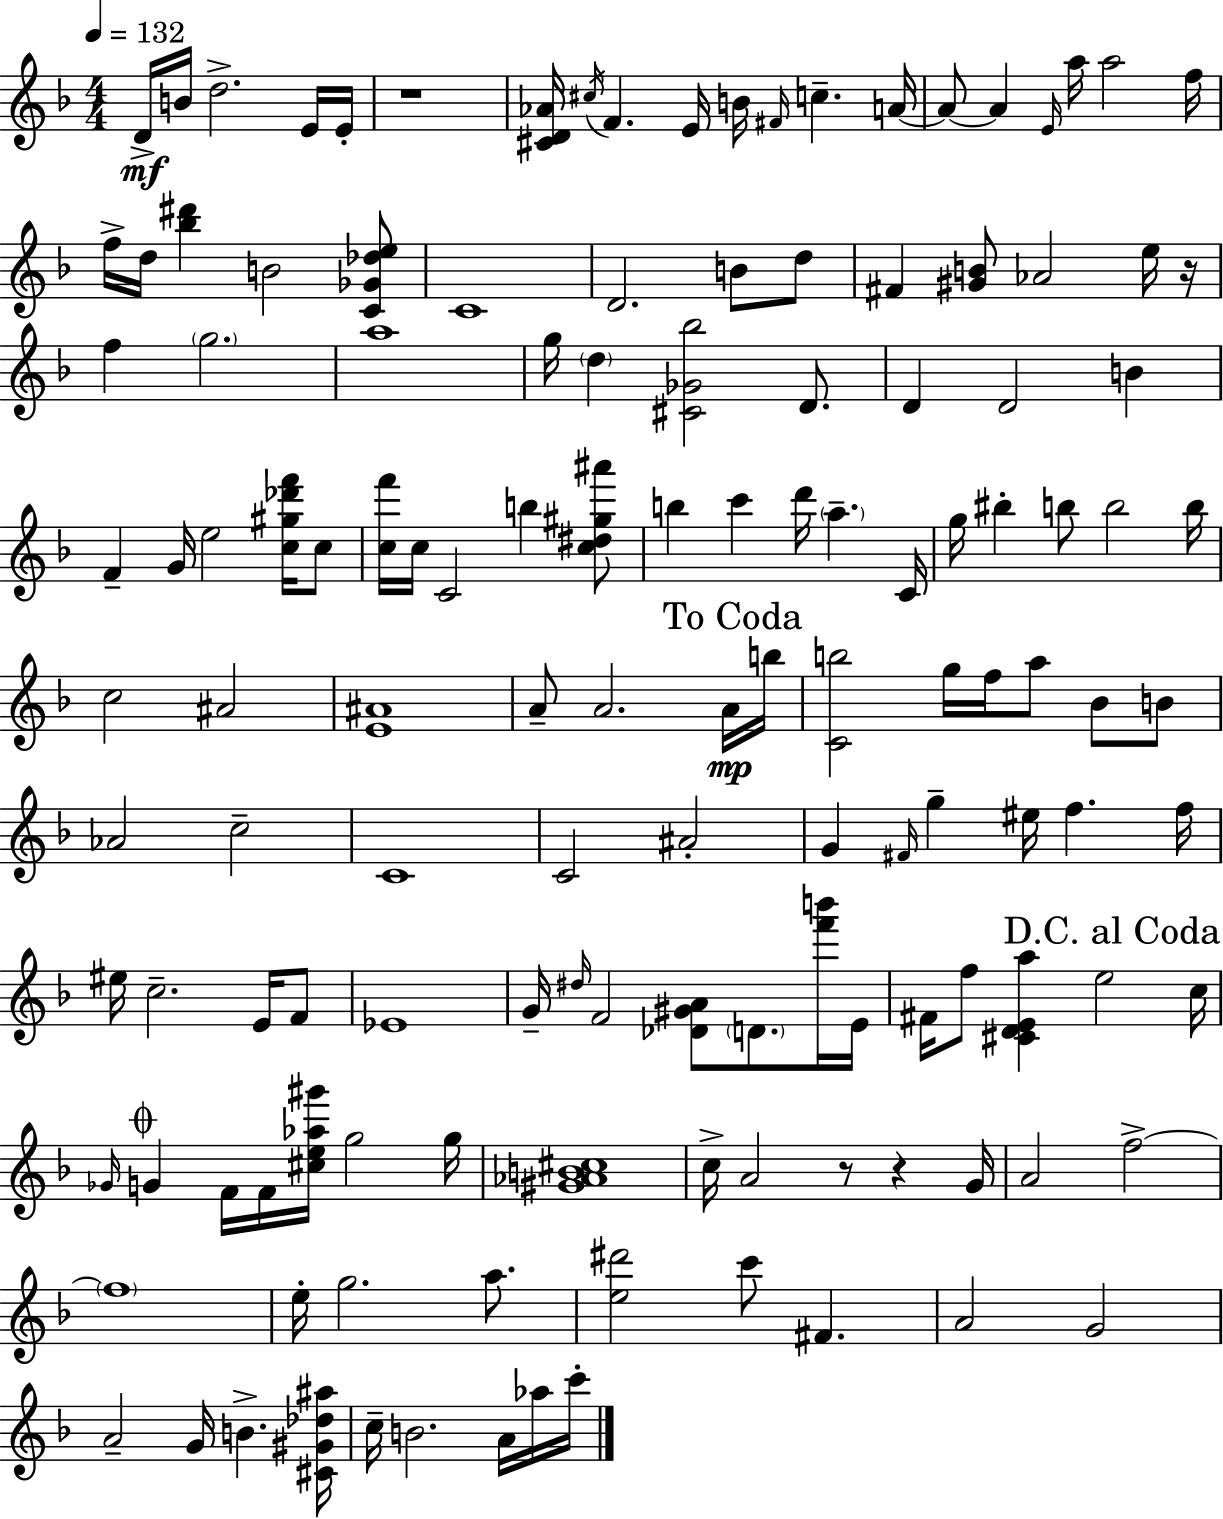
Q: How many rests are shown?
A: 4